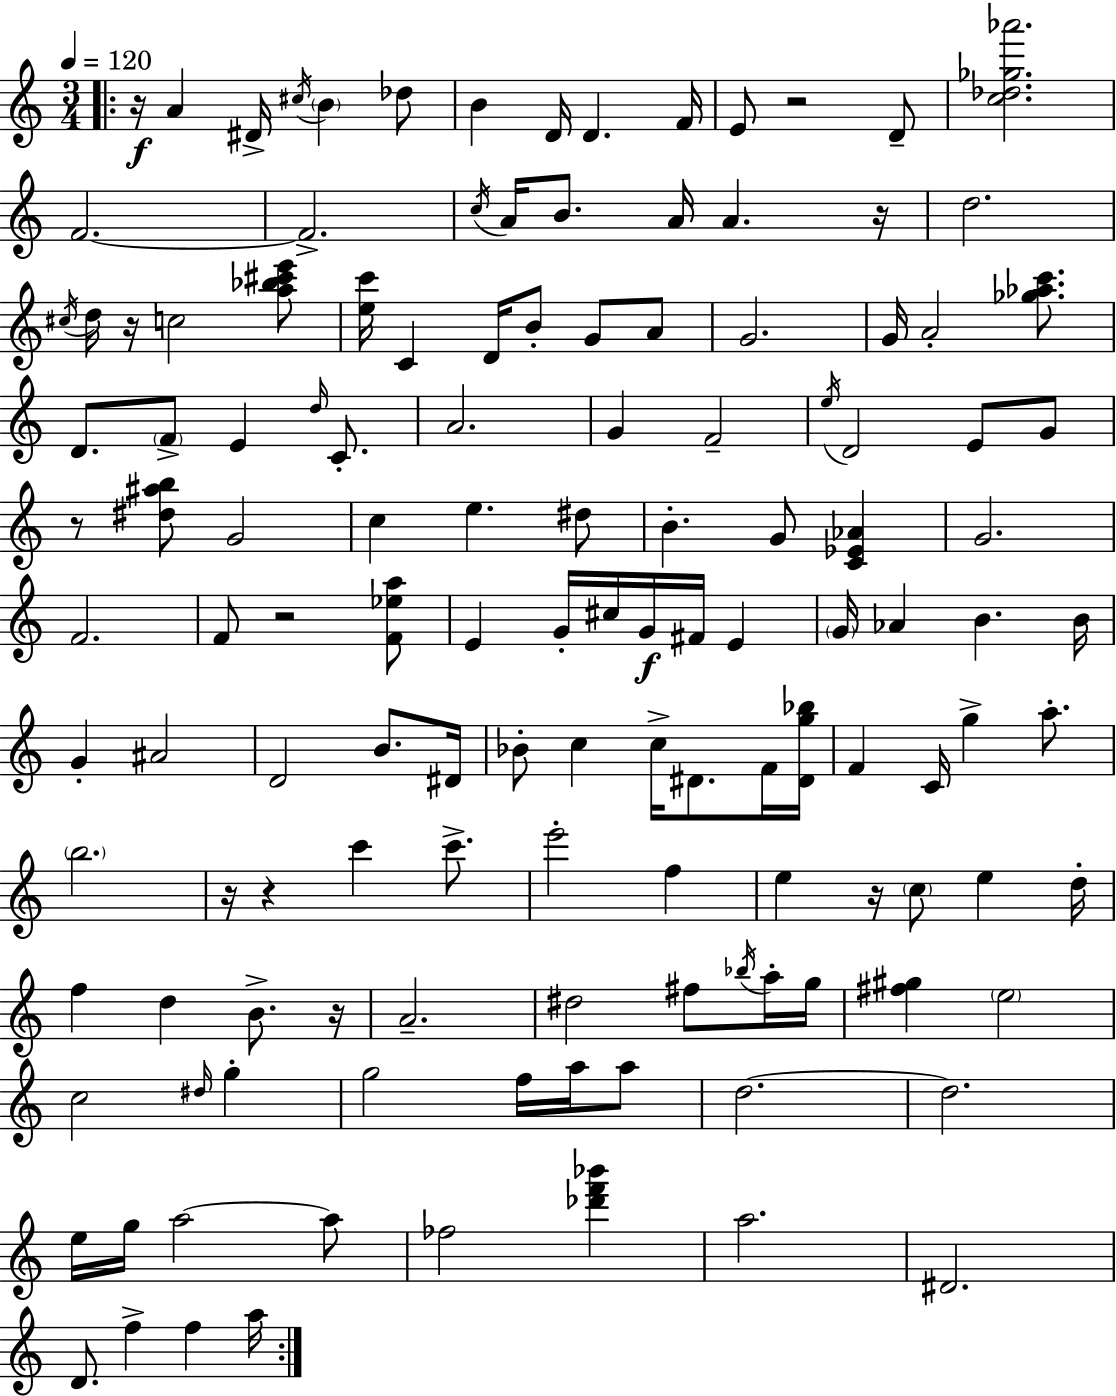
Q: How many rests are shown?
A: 10